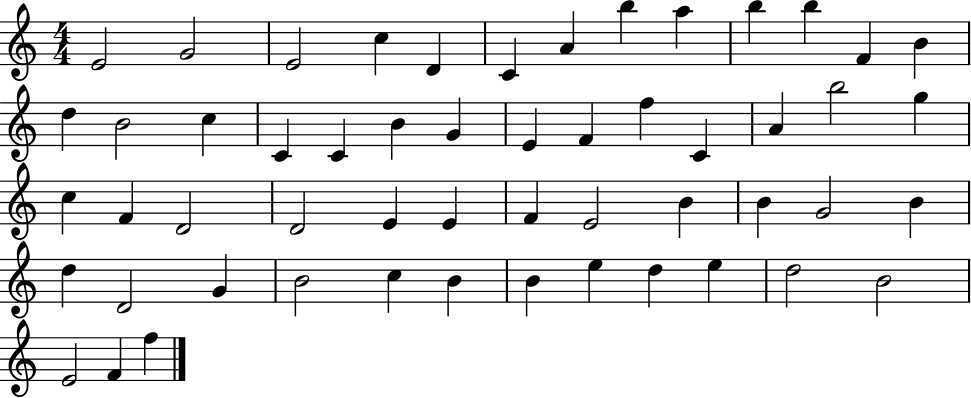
E4/h G4/h E4/h C5/q D4/q C4/q A4/q B5/q A5/q B5/q B5/q F4/q B4/q D5/q B4/h C5/q C4/q C4/q B4/q G4/q E4/q F4/q F5/q C4/q A4/q B5/h G5/q C5/q F4/q D4/h D4/h E4/q E4/q F4/q E4/h B4/q B4/q G4/h B4/q D5/q D4/h G4/q B4/h C5/q B4/q B4/q E5/q D5/q E5/q D5/h B4/h E4/h F4/q F5/q